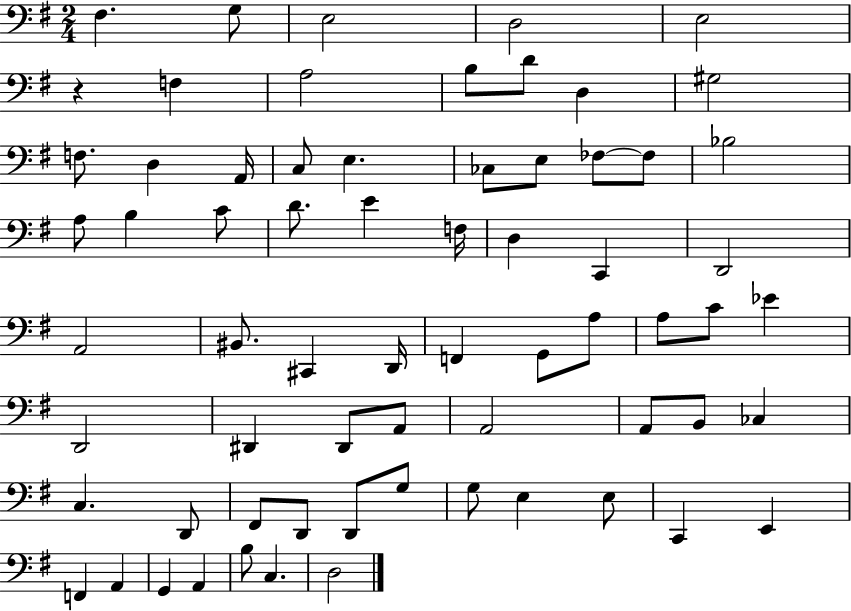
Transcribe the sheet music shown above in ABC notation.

X:1
T:
M:2/4
L:1/8
K:G clef=bass
F,3 G, | E,4 | D,4 | E,4 |
z2 =F,2 | A,4 | B, D D,2 | ^G,4 |
=F,3/2 D,2 A,,/2 | C, E,3 | _C, E, _F,- _F, | _B,4 |
A, B,2 C | D3/2 E2 =F,/2 | D,2 C,,2 | D,,4 |
A,,4 | ^B,,3/2 ^C,,2 D,,/2 | =F,,2 G,, A, | A, C _E2 |
D,,4 | ^D,,2 ^D,, A,, | A,,4 | A,, B,, _C,2 |
C,3 D,, | F,, D,, D,, G, | G, E,2 E, | C,,2 E,,2 |
=F,,2 A,,2 | G,,2 A,,2 | B, C,3 | D,4 |]